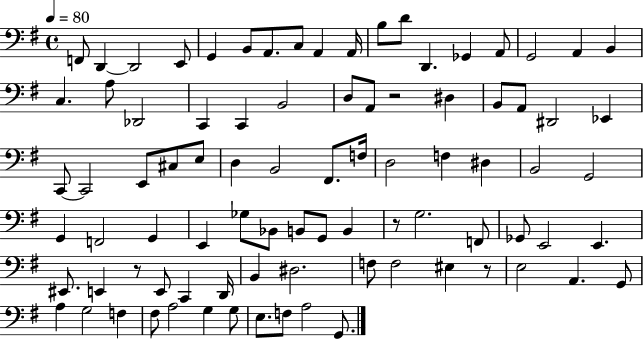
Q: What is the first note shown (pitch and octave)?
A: F2